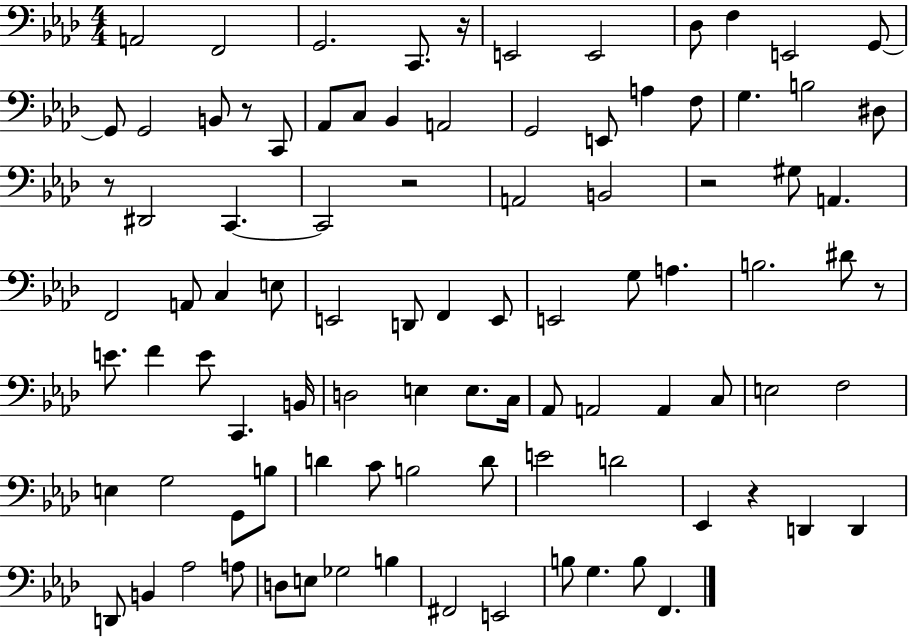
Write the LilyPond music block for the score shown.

{
  \clef bass
  \numericTimeSignature
  \time 4/4
  \key aes \major
  a,2 f,2 | g,2. c,8. r16 | e,2 e,2 | des8 f4 e,2 g,8~ | \break g,8 g,2 b,8 r8 c,8 | aes,8 c8 bes,4 a,2 | g,2 e,8 a4 f8 | g4. b2 dis8 | \break r8 dis,2 c,4.~ | c,2 r2 | a,2 b,2 | r2 gis8 a,4. | \break f,2 a,8 c4 e8 | e,2 d,8 f,4 e,8 | e,2 g8 a4. | b2. dis'8 r8 | \break e'8. f'4 e'8 c,4. b,16 | d2 e4 e8. c16 | aes,8 a,2 a,4 c8 | e2 f2 | \break e4 g2 g,8 b8 | d'4 c'8 b2 d'8 | e'2 d'2 | ees,4 r4 d,4 d,4 | \break d,8 b,4 aes2 a8 | d8 e8 ges2 b4 | fis,2 e,2 | b8 g4. b8 f,4. | \break \bar "|."
}